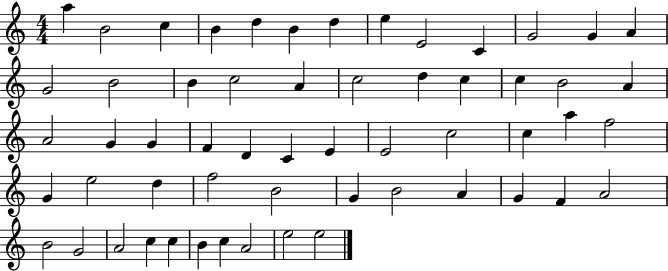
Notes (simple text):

A5/q B4/h C5/q B4/q D5/q B4/q D5/q E5/q E4/h C4/q G4/h G4/q A4/q G4/h B4/h B4/q C5/h A4/q C5/h D5/q C5/q C5/q B4/h A4/q A4/h G4/q G4/q F4/q D4/q C4/q E4/q E4/h C5/h C5/q A5/q F5/h G4/q E5/h D5/q F5/h B4/h G4/q B4/h A4/q G4/q F4/q A4/h B4/h G4/h A4/h C5/q C5/q B4/q C5/q A4/h E5/h E5/h